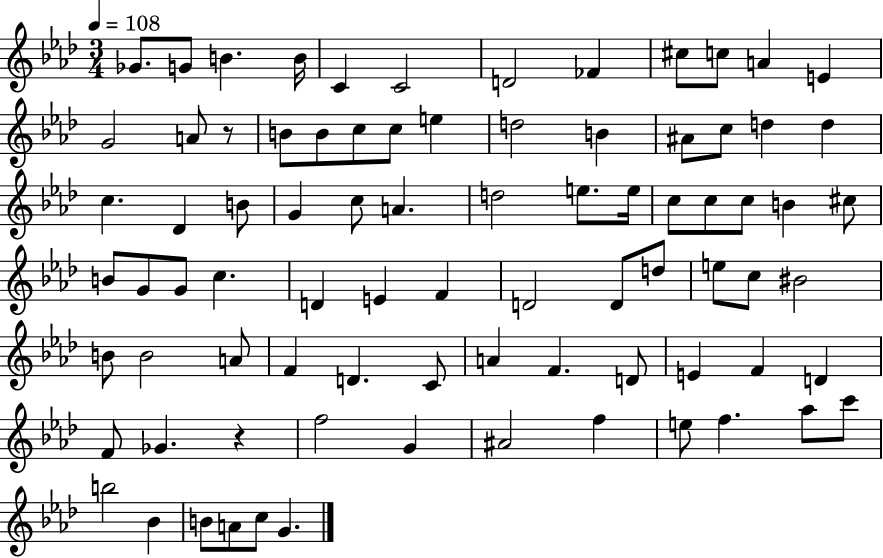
Gb4/e. G4/e B4/q. B4/s C4/q C4/h D4/h Fb4/q C#5/e C5/e A4/q E4/q G4/h A4/e R/e B4/e B4/e C5/e C5/e E5/q D5/h B4/q A#4/e C5/e D5/q D5/q C5/q. Db4/q B4/e G4/q C5/e A4/q. D5/h E5/e. E5/s C5/e C5/e C5/e B4/q C#5/e B4/e G4/e G4/e C5/q. D4/q E4/q F4/q D4/h D4/e D5/e E5/e C5/e B#4/h B4/e B4/h A4/e F4/q D4/q. C4/e A4/q F4/q. D4/e E4/q F4/q D4/q F4/e Gb4/q. R/q F5/h G4/q A#4/h F5/q E5/e F5/q. Ab5/e C6/e B5/h Bb4/q B4/e A4/e C5/e G4/q.